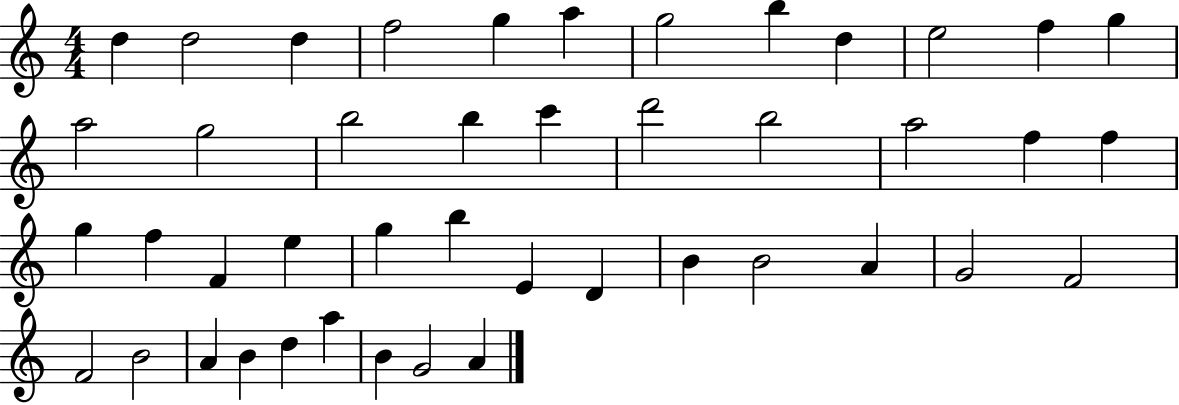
D5/q D5/h D5/q F5/h G5/q A5/q G5/h B5/q D5/q E5/h F5/q G5/q A5/h G5/h B5/h B5/q C6/q D6/h B5/h A5/h F5/q F5/q G5/q F5/q F4/q E5/q G5/q B5/q E4/q D4/q B4/q B4/h A4/q G4/h F4/h F4/h B4/h A4/q B4/q D5/q A5/q B4/q G4/h A4/q